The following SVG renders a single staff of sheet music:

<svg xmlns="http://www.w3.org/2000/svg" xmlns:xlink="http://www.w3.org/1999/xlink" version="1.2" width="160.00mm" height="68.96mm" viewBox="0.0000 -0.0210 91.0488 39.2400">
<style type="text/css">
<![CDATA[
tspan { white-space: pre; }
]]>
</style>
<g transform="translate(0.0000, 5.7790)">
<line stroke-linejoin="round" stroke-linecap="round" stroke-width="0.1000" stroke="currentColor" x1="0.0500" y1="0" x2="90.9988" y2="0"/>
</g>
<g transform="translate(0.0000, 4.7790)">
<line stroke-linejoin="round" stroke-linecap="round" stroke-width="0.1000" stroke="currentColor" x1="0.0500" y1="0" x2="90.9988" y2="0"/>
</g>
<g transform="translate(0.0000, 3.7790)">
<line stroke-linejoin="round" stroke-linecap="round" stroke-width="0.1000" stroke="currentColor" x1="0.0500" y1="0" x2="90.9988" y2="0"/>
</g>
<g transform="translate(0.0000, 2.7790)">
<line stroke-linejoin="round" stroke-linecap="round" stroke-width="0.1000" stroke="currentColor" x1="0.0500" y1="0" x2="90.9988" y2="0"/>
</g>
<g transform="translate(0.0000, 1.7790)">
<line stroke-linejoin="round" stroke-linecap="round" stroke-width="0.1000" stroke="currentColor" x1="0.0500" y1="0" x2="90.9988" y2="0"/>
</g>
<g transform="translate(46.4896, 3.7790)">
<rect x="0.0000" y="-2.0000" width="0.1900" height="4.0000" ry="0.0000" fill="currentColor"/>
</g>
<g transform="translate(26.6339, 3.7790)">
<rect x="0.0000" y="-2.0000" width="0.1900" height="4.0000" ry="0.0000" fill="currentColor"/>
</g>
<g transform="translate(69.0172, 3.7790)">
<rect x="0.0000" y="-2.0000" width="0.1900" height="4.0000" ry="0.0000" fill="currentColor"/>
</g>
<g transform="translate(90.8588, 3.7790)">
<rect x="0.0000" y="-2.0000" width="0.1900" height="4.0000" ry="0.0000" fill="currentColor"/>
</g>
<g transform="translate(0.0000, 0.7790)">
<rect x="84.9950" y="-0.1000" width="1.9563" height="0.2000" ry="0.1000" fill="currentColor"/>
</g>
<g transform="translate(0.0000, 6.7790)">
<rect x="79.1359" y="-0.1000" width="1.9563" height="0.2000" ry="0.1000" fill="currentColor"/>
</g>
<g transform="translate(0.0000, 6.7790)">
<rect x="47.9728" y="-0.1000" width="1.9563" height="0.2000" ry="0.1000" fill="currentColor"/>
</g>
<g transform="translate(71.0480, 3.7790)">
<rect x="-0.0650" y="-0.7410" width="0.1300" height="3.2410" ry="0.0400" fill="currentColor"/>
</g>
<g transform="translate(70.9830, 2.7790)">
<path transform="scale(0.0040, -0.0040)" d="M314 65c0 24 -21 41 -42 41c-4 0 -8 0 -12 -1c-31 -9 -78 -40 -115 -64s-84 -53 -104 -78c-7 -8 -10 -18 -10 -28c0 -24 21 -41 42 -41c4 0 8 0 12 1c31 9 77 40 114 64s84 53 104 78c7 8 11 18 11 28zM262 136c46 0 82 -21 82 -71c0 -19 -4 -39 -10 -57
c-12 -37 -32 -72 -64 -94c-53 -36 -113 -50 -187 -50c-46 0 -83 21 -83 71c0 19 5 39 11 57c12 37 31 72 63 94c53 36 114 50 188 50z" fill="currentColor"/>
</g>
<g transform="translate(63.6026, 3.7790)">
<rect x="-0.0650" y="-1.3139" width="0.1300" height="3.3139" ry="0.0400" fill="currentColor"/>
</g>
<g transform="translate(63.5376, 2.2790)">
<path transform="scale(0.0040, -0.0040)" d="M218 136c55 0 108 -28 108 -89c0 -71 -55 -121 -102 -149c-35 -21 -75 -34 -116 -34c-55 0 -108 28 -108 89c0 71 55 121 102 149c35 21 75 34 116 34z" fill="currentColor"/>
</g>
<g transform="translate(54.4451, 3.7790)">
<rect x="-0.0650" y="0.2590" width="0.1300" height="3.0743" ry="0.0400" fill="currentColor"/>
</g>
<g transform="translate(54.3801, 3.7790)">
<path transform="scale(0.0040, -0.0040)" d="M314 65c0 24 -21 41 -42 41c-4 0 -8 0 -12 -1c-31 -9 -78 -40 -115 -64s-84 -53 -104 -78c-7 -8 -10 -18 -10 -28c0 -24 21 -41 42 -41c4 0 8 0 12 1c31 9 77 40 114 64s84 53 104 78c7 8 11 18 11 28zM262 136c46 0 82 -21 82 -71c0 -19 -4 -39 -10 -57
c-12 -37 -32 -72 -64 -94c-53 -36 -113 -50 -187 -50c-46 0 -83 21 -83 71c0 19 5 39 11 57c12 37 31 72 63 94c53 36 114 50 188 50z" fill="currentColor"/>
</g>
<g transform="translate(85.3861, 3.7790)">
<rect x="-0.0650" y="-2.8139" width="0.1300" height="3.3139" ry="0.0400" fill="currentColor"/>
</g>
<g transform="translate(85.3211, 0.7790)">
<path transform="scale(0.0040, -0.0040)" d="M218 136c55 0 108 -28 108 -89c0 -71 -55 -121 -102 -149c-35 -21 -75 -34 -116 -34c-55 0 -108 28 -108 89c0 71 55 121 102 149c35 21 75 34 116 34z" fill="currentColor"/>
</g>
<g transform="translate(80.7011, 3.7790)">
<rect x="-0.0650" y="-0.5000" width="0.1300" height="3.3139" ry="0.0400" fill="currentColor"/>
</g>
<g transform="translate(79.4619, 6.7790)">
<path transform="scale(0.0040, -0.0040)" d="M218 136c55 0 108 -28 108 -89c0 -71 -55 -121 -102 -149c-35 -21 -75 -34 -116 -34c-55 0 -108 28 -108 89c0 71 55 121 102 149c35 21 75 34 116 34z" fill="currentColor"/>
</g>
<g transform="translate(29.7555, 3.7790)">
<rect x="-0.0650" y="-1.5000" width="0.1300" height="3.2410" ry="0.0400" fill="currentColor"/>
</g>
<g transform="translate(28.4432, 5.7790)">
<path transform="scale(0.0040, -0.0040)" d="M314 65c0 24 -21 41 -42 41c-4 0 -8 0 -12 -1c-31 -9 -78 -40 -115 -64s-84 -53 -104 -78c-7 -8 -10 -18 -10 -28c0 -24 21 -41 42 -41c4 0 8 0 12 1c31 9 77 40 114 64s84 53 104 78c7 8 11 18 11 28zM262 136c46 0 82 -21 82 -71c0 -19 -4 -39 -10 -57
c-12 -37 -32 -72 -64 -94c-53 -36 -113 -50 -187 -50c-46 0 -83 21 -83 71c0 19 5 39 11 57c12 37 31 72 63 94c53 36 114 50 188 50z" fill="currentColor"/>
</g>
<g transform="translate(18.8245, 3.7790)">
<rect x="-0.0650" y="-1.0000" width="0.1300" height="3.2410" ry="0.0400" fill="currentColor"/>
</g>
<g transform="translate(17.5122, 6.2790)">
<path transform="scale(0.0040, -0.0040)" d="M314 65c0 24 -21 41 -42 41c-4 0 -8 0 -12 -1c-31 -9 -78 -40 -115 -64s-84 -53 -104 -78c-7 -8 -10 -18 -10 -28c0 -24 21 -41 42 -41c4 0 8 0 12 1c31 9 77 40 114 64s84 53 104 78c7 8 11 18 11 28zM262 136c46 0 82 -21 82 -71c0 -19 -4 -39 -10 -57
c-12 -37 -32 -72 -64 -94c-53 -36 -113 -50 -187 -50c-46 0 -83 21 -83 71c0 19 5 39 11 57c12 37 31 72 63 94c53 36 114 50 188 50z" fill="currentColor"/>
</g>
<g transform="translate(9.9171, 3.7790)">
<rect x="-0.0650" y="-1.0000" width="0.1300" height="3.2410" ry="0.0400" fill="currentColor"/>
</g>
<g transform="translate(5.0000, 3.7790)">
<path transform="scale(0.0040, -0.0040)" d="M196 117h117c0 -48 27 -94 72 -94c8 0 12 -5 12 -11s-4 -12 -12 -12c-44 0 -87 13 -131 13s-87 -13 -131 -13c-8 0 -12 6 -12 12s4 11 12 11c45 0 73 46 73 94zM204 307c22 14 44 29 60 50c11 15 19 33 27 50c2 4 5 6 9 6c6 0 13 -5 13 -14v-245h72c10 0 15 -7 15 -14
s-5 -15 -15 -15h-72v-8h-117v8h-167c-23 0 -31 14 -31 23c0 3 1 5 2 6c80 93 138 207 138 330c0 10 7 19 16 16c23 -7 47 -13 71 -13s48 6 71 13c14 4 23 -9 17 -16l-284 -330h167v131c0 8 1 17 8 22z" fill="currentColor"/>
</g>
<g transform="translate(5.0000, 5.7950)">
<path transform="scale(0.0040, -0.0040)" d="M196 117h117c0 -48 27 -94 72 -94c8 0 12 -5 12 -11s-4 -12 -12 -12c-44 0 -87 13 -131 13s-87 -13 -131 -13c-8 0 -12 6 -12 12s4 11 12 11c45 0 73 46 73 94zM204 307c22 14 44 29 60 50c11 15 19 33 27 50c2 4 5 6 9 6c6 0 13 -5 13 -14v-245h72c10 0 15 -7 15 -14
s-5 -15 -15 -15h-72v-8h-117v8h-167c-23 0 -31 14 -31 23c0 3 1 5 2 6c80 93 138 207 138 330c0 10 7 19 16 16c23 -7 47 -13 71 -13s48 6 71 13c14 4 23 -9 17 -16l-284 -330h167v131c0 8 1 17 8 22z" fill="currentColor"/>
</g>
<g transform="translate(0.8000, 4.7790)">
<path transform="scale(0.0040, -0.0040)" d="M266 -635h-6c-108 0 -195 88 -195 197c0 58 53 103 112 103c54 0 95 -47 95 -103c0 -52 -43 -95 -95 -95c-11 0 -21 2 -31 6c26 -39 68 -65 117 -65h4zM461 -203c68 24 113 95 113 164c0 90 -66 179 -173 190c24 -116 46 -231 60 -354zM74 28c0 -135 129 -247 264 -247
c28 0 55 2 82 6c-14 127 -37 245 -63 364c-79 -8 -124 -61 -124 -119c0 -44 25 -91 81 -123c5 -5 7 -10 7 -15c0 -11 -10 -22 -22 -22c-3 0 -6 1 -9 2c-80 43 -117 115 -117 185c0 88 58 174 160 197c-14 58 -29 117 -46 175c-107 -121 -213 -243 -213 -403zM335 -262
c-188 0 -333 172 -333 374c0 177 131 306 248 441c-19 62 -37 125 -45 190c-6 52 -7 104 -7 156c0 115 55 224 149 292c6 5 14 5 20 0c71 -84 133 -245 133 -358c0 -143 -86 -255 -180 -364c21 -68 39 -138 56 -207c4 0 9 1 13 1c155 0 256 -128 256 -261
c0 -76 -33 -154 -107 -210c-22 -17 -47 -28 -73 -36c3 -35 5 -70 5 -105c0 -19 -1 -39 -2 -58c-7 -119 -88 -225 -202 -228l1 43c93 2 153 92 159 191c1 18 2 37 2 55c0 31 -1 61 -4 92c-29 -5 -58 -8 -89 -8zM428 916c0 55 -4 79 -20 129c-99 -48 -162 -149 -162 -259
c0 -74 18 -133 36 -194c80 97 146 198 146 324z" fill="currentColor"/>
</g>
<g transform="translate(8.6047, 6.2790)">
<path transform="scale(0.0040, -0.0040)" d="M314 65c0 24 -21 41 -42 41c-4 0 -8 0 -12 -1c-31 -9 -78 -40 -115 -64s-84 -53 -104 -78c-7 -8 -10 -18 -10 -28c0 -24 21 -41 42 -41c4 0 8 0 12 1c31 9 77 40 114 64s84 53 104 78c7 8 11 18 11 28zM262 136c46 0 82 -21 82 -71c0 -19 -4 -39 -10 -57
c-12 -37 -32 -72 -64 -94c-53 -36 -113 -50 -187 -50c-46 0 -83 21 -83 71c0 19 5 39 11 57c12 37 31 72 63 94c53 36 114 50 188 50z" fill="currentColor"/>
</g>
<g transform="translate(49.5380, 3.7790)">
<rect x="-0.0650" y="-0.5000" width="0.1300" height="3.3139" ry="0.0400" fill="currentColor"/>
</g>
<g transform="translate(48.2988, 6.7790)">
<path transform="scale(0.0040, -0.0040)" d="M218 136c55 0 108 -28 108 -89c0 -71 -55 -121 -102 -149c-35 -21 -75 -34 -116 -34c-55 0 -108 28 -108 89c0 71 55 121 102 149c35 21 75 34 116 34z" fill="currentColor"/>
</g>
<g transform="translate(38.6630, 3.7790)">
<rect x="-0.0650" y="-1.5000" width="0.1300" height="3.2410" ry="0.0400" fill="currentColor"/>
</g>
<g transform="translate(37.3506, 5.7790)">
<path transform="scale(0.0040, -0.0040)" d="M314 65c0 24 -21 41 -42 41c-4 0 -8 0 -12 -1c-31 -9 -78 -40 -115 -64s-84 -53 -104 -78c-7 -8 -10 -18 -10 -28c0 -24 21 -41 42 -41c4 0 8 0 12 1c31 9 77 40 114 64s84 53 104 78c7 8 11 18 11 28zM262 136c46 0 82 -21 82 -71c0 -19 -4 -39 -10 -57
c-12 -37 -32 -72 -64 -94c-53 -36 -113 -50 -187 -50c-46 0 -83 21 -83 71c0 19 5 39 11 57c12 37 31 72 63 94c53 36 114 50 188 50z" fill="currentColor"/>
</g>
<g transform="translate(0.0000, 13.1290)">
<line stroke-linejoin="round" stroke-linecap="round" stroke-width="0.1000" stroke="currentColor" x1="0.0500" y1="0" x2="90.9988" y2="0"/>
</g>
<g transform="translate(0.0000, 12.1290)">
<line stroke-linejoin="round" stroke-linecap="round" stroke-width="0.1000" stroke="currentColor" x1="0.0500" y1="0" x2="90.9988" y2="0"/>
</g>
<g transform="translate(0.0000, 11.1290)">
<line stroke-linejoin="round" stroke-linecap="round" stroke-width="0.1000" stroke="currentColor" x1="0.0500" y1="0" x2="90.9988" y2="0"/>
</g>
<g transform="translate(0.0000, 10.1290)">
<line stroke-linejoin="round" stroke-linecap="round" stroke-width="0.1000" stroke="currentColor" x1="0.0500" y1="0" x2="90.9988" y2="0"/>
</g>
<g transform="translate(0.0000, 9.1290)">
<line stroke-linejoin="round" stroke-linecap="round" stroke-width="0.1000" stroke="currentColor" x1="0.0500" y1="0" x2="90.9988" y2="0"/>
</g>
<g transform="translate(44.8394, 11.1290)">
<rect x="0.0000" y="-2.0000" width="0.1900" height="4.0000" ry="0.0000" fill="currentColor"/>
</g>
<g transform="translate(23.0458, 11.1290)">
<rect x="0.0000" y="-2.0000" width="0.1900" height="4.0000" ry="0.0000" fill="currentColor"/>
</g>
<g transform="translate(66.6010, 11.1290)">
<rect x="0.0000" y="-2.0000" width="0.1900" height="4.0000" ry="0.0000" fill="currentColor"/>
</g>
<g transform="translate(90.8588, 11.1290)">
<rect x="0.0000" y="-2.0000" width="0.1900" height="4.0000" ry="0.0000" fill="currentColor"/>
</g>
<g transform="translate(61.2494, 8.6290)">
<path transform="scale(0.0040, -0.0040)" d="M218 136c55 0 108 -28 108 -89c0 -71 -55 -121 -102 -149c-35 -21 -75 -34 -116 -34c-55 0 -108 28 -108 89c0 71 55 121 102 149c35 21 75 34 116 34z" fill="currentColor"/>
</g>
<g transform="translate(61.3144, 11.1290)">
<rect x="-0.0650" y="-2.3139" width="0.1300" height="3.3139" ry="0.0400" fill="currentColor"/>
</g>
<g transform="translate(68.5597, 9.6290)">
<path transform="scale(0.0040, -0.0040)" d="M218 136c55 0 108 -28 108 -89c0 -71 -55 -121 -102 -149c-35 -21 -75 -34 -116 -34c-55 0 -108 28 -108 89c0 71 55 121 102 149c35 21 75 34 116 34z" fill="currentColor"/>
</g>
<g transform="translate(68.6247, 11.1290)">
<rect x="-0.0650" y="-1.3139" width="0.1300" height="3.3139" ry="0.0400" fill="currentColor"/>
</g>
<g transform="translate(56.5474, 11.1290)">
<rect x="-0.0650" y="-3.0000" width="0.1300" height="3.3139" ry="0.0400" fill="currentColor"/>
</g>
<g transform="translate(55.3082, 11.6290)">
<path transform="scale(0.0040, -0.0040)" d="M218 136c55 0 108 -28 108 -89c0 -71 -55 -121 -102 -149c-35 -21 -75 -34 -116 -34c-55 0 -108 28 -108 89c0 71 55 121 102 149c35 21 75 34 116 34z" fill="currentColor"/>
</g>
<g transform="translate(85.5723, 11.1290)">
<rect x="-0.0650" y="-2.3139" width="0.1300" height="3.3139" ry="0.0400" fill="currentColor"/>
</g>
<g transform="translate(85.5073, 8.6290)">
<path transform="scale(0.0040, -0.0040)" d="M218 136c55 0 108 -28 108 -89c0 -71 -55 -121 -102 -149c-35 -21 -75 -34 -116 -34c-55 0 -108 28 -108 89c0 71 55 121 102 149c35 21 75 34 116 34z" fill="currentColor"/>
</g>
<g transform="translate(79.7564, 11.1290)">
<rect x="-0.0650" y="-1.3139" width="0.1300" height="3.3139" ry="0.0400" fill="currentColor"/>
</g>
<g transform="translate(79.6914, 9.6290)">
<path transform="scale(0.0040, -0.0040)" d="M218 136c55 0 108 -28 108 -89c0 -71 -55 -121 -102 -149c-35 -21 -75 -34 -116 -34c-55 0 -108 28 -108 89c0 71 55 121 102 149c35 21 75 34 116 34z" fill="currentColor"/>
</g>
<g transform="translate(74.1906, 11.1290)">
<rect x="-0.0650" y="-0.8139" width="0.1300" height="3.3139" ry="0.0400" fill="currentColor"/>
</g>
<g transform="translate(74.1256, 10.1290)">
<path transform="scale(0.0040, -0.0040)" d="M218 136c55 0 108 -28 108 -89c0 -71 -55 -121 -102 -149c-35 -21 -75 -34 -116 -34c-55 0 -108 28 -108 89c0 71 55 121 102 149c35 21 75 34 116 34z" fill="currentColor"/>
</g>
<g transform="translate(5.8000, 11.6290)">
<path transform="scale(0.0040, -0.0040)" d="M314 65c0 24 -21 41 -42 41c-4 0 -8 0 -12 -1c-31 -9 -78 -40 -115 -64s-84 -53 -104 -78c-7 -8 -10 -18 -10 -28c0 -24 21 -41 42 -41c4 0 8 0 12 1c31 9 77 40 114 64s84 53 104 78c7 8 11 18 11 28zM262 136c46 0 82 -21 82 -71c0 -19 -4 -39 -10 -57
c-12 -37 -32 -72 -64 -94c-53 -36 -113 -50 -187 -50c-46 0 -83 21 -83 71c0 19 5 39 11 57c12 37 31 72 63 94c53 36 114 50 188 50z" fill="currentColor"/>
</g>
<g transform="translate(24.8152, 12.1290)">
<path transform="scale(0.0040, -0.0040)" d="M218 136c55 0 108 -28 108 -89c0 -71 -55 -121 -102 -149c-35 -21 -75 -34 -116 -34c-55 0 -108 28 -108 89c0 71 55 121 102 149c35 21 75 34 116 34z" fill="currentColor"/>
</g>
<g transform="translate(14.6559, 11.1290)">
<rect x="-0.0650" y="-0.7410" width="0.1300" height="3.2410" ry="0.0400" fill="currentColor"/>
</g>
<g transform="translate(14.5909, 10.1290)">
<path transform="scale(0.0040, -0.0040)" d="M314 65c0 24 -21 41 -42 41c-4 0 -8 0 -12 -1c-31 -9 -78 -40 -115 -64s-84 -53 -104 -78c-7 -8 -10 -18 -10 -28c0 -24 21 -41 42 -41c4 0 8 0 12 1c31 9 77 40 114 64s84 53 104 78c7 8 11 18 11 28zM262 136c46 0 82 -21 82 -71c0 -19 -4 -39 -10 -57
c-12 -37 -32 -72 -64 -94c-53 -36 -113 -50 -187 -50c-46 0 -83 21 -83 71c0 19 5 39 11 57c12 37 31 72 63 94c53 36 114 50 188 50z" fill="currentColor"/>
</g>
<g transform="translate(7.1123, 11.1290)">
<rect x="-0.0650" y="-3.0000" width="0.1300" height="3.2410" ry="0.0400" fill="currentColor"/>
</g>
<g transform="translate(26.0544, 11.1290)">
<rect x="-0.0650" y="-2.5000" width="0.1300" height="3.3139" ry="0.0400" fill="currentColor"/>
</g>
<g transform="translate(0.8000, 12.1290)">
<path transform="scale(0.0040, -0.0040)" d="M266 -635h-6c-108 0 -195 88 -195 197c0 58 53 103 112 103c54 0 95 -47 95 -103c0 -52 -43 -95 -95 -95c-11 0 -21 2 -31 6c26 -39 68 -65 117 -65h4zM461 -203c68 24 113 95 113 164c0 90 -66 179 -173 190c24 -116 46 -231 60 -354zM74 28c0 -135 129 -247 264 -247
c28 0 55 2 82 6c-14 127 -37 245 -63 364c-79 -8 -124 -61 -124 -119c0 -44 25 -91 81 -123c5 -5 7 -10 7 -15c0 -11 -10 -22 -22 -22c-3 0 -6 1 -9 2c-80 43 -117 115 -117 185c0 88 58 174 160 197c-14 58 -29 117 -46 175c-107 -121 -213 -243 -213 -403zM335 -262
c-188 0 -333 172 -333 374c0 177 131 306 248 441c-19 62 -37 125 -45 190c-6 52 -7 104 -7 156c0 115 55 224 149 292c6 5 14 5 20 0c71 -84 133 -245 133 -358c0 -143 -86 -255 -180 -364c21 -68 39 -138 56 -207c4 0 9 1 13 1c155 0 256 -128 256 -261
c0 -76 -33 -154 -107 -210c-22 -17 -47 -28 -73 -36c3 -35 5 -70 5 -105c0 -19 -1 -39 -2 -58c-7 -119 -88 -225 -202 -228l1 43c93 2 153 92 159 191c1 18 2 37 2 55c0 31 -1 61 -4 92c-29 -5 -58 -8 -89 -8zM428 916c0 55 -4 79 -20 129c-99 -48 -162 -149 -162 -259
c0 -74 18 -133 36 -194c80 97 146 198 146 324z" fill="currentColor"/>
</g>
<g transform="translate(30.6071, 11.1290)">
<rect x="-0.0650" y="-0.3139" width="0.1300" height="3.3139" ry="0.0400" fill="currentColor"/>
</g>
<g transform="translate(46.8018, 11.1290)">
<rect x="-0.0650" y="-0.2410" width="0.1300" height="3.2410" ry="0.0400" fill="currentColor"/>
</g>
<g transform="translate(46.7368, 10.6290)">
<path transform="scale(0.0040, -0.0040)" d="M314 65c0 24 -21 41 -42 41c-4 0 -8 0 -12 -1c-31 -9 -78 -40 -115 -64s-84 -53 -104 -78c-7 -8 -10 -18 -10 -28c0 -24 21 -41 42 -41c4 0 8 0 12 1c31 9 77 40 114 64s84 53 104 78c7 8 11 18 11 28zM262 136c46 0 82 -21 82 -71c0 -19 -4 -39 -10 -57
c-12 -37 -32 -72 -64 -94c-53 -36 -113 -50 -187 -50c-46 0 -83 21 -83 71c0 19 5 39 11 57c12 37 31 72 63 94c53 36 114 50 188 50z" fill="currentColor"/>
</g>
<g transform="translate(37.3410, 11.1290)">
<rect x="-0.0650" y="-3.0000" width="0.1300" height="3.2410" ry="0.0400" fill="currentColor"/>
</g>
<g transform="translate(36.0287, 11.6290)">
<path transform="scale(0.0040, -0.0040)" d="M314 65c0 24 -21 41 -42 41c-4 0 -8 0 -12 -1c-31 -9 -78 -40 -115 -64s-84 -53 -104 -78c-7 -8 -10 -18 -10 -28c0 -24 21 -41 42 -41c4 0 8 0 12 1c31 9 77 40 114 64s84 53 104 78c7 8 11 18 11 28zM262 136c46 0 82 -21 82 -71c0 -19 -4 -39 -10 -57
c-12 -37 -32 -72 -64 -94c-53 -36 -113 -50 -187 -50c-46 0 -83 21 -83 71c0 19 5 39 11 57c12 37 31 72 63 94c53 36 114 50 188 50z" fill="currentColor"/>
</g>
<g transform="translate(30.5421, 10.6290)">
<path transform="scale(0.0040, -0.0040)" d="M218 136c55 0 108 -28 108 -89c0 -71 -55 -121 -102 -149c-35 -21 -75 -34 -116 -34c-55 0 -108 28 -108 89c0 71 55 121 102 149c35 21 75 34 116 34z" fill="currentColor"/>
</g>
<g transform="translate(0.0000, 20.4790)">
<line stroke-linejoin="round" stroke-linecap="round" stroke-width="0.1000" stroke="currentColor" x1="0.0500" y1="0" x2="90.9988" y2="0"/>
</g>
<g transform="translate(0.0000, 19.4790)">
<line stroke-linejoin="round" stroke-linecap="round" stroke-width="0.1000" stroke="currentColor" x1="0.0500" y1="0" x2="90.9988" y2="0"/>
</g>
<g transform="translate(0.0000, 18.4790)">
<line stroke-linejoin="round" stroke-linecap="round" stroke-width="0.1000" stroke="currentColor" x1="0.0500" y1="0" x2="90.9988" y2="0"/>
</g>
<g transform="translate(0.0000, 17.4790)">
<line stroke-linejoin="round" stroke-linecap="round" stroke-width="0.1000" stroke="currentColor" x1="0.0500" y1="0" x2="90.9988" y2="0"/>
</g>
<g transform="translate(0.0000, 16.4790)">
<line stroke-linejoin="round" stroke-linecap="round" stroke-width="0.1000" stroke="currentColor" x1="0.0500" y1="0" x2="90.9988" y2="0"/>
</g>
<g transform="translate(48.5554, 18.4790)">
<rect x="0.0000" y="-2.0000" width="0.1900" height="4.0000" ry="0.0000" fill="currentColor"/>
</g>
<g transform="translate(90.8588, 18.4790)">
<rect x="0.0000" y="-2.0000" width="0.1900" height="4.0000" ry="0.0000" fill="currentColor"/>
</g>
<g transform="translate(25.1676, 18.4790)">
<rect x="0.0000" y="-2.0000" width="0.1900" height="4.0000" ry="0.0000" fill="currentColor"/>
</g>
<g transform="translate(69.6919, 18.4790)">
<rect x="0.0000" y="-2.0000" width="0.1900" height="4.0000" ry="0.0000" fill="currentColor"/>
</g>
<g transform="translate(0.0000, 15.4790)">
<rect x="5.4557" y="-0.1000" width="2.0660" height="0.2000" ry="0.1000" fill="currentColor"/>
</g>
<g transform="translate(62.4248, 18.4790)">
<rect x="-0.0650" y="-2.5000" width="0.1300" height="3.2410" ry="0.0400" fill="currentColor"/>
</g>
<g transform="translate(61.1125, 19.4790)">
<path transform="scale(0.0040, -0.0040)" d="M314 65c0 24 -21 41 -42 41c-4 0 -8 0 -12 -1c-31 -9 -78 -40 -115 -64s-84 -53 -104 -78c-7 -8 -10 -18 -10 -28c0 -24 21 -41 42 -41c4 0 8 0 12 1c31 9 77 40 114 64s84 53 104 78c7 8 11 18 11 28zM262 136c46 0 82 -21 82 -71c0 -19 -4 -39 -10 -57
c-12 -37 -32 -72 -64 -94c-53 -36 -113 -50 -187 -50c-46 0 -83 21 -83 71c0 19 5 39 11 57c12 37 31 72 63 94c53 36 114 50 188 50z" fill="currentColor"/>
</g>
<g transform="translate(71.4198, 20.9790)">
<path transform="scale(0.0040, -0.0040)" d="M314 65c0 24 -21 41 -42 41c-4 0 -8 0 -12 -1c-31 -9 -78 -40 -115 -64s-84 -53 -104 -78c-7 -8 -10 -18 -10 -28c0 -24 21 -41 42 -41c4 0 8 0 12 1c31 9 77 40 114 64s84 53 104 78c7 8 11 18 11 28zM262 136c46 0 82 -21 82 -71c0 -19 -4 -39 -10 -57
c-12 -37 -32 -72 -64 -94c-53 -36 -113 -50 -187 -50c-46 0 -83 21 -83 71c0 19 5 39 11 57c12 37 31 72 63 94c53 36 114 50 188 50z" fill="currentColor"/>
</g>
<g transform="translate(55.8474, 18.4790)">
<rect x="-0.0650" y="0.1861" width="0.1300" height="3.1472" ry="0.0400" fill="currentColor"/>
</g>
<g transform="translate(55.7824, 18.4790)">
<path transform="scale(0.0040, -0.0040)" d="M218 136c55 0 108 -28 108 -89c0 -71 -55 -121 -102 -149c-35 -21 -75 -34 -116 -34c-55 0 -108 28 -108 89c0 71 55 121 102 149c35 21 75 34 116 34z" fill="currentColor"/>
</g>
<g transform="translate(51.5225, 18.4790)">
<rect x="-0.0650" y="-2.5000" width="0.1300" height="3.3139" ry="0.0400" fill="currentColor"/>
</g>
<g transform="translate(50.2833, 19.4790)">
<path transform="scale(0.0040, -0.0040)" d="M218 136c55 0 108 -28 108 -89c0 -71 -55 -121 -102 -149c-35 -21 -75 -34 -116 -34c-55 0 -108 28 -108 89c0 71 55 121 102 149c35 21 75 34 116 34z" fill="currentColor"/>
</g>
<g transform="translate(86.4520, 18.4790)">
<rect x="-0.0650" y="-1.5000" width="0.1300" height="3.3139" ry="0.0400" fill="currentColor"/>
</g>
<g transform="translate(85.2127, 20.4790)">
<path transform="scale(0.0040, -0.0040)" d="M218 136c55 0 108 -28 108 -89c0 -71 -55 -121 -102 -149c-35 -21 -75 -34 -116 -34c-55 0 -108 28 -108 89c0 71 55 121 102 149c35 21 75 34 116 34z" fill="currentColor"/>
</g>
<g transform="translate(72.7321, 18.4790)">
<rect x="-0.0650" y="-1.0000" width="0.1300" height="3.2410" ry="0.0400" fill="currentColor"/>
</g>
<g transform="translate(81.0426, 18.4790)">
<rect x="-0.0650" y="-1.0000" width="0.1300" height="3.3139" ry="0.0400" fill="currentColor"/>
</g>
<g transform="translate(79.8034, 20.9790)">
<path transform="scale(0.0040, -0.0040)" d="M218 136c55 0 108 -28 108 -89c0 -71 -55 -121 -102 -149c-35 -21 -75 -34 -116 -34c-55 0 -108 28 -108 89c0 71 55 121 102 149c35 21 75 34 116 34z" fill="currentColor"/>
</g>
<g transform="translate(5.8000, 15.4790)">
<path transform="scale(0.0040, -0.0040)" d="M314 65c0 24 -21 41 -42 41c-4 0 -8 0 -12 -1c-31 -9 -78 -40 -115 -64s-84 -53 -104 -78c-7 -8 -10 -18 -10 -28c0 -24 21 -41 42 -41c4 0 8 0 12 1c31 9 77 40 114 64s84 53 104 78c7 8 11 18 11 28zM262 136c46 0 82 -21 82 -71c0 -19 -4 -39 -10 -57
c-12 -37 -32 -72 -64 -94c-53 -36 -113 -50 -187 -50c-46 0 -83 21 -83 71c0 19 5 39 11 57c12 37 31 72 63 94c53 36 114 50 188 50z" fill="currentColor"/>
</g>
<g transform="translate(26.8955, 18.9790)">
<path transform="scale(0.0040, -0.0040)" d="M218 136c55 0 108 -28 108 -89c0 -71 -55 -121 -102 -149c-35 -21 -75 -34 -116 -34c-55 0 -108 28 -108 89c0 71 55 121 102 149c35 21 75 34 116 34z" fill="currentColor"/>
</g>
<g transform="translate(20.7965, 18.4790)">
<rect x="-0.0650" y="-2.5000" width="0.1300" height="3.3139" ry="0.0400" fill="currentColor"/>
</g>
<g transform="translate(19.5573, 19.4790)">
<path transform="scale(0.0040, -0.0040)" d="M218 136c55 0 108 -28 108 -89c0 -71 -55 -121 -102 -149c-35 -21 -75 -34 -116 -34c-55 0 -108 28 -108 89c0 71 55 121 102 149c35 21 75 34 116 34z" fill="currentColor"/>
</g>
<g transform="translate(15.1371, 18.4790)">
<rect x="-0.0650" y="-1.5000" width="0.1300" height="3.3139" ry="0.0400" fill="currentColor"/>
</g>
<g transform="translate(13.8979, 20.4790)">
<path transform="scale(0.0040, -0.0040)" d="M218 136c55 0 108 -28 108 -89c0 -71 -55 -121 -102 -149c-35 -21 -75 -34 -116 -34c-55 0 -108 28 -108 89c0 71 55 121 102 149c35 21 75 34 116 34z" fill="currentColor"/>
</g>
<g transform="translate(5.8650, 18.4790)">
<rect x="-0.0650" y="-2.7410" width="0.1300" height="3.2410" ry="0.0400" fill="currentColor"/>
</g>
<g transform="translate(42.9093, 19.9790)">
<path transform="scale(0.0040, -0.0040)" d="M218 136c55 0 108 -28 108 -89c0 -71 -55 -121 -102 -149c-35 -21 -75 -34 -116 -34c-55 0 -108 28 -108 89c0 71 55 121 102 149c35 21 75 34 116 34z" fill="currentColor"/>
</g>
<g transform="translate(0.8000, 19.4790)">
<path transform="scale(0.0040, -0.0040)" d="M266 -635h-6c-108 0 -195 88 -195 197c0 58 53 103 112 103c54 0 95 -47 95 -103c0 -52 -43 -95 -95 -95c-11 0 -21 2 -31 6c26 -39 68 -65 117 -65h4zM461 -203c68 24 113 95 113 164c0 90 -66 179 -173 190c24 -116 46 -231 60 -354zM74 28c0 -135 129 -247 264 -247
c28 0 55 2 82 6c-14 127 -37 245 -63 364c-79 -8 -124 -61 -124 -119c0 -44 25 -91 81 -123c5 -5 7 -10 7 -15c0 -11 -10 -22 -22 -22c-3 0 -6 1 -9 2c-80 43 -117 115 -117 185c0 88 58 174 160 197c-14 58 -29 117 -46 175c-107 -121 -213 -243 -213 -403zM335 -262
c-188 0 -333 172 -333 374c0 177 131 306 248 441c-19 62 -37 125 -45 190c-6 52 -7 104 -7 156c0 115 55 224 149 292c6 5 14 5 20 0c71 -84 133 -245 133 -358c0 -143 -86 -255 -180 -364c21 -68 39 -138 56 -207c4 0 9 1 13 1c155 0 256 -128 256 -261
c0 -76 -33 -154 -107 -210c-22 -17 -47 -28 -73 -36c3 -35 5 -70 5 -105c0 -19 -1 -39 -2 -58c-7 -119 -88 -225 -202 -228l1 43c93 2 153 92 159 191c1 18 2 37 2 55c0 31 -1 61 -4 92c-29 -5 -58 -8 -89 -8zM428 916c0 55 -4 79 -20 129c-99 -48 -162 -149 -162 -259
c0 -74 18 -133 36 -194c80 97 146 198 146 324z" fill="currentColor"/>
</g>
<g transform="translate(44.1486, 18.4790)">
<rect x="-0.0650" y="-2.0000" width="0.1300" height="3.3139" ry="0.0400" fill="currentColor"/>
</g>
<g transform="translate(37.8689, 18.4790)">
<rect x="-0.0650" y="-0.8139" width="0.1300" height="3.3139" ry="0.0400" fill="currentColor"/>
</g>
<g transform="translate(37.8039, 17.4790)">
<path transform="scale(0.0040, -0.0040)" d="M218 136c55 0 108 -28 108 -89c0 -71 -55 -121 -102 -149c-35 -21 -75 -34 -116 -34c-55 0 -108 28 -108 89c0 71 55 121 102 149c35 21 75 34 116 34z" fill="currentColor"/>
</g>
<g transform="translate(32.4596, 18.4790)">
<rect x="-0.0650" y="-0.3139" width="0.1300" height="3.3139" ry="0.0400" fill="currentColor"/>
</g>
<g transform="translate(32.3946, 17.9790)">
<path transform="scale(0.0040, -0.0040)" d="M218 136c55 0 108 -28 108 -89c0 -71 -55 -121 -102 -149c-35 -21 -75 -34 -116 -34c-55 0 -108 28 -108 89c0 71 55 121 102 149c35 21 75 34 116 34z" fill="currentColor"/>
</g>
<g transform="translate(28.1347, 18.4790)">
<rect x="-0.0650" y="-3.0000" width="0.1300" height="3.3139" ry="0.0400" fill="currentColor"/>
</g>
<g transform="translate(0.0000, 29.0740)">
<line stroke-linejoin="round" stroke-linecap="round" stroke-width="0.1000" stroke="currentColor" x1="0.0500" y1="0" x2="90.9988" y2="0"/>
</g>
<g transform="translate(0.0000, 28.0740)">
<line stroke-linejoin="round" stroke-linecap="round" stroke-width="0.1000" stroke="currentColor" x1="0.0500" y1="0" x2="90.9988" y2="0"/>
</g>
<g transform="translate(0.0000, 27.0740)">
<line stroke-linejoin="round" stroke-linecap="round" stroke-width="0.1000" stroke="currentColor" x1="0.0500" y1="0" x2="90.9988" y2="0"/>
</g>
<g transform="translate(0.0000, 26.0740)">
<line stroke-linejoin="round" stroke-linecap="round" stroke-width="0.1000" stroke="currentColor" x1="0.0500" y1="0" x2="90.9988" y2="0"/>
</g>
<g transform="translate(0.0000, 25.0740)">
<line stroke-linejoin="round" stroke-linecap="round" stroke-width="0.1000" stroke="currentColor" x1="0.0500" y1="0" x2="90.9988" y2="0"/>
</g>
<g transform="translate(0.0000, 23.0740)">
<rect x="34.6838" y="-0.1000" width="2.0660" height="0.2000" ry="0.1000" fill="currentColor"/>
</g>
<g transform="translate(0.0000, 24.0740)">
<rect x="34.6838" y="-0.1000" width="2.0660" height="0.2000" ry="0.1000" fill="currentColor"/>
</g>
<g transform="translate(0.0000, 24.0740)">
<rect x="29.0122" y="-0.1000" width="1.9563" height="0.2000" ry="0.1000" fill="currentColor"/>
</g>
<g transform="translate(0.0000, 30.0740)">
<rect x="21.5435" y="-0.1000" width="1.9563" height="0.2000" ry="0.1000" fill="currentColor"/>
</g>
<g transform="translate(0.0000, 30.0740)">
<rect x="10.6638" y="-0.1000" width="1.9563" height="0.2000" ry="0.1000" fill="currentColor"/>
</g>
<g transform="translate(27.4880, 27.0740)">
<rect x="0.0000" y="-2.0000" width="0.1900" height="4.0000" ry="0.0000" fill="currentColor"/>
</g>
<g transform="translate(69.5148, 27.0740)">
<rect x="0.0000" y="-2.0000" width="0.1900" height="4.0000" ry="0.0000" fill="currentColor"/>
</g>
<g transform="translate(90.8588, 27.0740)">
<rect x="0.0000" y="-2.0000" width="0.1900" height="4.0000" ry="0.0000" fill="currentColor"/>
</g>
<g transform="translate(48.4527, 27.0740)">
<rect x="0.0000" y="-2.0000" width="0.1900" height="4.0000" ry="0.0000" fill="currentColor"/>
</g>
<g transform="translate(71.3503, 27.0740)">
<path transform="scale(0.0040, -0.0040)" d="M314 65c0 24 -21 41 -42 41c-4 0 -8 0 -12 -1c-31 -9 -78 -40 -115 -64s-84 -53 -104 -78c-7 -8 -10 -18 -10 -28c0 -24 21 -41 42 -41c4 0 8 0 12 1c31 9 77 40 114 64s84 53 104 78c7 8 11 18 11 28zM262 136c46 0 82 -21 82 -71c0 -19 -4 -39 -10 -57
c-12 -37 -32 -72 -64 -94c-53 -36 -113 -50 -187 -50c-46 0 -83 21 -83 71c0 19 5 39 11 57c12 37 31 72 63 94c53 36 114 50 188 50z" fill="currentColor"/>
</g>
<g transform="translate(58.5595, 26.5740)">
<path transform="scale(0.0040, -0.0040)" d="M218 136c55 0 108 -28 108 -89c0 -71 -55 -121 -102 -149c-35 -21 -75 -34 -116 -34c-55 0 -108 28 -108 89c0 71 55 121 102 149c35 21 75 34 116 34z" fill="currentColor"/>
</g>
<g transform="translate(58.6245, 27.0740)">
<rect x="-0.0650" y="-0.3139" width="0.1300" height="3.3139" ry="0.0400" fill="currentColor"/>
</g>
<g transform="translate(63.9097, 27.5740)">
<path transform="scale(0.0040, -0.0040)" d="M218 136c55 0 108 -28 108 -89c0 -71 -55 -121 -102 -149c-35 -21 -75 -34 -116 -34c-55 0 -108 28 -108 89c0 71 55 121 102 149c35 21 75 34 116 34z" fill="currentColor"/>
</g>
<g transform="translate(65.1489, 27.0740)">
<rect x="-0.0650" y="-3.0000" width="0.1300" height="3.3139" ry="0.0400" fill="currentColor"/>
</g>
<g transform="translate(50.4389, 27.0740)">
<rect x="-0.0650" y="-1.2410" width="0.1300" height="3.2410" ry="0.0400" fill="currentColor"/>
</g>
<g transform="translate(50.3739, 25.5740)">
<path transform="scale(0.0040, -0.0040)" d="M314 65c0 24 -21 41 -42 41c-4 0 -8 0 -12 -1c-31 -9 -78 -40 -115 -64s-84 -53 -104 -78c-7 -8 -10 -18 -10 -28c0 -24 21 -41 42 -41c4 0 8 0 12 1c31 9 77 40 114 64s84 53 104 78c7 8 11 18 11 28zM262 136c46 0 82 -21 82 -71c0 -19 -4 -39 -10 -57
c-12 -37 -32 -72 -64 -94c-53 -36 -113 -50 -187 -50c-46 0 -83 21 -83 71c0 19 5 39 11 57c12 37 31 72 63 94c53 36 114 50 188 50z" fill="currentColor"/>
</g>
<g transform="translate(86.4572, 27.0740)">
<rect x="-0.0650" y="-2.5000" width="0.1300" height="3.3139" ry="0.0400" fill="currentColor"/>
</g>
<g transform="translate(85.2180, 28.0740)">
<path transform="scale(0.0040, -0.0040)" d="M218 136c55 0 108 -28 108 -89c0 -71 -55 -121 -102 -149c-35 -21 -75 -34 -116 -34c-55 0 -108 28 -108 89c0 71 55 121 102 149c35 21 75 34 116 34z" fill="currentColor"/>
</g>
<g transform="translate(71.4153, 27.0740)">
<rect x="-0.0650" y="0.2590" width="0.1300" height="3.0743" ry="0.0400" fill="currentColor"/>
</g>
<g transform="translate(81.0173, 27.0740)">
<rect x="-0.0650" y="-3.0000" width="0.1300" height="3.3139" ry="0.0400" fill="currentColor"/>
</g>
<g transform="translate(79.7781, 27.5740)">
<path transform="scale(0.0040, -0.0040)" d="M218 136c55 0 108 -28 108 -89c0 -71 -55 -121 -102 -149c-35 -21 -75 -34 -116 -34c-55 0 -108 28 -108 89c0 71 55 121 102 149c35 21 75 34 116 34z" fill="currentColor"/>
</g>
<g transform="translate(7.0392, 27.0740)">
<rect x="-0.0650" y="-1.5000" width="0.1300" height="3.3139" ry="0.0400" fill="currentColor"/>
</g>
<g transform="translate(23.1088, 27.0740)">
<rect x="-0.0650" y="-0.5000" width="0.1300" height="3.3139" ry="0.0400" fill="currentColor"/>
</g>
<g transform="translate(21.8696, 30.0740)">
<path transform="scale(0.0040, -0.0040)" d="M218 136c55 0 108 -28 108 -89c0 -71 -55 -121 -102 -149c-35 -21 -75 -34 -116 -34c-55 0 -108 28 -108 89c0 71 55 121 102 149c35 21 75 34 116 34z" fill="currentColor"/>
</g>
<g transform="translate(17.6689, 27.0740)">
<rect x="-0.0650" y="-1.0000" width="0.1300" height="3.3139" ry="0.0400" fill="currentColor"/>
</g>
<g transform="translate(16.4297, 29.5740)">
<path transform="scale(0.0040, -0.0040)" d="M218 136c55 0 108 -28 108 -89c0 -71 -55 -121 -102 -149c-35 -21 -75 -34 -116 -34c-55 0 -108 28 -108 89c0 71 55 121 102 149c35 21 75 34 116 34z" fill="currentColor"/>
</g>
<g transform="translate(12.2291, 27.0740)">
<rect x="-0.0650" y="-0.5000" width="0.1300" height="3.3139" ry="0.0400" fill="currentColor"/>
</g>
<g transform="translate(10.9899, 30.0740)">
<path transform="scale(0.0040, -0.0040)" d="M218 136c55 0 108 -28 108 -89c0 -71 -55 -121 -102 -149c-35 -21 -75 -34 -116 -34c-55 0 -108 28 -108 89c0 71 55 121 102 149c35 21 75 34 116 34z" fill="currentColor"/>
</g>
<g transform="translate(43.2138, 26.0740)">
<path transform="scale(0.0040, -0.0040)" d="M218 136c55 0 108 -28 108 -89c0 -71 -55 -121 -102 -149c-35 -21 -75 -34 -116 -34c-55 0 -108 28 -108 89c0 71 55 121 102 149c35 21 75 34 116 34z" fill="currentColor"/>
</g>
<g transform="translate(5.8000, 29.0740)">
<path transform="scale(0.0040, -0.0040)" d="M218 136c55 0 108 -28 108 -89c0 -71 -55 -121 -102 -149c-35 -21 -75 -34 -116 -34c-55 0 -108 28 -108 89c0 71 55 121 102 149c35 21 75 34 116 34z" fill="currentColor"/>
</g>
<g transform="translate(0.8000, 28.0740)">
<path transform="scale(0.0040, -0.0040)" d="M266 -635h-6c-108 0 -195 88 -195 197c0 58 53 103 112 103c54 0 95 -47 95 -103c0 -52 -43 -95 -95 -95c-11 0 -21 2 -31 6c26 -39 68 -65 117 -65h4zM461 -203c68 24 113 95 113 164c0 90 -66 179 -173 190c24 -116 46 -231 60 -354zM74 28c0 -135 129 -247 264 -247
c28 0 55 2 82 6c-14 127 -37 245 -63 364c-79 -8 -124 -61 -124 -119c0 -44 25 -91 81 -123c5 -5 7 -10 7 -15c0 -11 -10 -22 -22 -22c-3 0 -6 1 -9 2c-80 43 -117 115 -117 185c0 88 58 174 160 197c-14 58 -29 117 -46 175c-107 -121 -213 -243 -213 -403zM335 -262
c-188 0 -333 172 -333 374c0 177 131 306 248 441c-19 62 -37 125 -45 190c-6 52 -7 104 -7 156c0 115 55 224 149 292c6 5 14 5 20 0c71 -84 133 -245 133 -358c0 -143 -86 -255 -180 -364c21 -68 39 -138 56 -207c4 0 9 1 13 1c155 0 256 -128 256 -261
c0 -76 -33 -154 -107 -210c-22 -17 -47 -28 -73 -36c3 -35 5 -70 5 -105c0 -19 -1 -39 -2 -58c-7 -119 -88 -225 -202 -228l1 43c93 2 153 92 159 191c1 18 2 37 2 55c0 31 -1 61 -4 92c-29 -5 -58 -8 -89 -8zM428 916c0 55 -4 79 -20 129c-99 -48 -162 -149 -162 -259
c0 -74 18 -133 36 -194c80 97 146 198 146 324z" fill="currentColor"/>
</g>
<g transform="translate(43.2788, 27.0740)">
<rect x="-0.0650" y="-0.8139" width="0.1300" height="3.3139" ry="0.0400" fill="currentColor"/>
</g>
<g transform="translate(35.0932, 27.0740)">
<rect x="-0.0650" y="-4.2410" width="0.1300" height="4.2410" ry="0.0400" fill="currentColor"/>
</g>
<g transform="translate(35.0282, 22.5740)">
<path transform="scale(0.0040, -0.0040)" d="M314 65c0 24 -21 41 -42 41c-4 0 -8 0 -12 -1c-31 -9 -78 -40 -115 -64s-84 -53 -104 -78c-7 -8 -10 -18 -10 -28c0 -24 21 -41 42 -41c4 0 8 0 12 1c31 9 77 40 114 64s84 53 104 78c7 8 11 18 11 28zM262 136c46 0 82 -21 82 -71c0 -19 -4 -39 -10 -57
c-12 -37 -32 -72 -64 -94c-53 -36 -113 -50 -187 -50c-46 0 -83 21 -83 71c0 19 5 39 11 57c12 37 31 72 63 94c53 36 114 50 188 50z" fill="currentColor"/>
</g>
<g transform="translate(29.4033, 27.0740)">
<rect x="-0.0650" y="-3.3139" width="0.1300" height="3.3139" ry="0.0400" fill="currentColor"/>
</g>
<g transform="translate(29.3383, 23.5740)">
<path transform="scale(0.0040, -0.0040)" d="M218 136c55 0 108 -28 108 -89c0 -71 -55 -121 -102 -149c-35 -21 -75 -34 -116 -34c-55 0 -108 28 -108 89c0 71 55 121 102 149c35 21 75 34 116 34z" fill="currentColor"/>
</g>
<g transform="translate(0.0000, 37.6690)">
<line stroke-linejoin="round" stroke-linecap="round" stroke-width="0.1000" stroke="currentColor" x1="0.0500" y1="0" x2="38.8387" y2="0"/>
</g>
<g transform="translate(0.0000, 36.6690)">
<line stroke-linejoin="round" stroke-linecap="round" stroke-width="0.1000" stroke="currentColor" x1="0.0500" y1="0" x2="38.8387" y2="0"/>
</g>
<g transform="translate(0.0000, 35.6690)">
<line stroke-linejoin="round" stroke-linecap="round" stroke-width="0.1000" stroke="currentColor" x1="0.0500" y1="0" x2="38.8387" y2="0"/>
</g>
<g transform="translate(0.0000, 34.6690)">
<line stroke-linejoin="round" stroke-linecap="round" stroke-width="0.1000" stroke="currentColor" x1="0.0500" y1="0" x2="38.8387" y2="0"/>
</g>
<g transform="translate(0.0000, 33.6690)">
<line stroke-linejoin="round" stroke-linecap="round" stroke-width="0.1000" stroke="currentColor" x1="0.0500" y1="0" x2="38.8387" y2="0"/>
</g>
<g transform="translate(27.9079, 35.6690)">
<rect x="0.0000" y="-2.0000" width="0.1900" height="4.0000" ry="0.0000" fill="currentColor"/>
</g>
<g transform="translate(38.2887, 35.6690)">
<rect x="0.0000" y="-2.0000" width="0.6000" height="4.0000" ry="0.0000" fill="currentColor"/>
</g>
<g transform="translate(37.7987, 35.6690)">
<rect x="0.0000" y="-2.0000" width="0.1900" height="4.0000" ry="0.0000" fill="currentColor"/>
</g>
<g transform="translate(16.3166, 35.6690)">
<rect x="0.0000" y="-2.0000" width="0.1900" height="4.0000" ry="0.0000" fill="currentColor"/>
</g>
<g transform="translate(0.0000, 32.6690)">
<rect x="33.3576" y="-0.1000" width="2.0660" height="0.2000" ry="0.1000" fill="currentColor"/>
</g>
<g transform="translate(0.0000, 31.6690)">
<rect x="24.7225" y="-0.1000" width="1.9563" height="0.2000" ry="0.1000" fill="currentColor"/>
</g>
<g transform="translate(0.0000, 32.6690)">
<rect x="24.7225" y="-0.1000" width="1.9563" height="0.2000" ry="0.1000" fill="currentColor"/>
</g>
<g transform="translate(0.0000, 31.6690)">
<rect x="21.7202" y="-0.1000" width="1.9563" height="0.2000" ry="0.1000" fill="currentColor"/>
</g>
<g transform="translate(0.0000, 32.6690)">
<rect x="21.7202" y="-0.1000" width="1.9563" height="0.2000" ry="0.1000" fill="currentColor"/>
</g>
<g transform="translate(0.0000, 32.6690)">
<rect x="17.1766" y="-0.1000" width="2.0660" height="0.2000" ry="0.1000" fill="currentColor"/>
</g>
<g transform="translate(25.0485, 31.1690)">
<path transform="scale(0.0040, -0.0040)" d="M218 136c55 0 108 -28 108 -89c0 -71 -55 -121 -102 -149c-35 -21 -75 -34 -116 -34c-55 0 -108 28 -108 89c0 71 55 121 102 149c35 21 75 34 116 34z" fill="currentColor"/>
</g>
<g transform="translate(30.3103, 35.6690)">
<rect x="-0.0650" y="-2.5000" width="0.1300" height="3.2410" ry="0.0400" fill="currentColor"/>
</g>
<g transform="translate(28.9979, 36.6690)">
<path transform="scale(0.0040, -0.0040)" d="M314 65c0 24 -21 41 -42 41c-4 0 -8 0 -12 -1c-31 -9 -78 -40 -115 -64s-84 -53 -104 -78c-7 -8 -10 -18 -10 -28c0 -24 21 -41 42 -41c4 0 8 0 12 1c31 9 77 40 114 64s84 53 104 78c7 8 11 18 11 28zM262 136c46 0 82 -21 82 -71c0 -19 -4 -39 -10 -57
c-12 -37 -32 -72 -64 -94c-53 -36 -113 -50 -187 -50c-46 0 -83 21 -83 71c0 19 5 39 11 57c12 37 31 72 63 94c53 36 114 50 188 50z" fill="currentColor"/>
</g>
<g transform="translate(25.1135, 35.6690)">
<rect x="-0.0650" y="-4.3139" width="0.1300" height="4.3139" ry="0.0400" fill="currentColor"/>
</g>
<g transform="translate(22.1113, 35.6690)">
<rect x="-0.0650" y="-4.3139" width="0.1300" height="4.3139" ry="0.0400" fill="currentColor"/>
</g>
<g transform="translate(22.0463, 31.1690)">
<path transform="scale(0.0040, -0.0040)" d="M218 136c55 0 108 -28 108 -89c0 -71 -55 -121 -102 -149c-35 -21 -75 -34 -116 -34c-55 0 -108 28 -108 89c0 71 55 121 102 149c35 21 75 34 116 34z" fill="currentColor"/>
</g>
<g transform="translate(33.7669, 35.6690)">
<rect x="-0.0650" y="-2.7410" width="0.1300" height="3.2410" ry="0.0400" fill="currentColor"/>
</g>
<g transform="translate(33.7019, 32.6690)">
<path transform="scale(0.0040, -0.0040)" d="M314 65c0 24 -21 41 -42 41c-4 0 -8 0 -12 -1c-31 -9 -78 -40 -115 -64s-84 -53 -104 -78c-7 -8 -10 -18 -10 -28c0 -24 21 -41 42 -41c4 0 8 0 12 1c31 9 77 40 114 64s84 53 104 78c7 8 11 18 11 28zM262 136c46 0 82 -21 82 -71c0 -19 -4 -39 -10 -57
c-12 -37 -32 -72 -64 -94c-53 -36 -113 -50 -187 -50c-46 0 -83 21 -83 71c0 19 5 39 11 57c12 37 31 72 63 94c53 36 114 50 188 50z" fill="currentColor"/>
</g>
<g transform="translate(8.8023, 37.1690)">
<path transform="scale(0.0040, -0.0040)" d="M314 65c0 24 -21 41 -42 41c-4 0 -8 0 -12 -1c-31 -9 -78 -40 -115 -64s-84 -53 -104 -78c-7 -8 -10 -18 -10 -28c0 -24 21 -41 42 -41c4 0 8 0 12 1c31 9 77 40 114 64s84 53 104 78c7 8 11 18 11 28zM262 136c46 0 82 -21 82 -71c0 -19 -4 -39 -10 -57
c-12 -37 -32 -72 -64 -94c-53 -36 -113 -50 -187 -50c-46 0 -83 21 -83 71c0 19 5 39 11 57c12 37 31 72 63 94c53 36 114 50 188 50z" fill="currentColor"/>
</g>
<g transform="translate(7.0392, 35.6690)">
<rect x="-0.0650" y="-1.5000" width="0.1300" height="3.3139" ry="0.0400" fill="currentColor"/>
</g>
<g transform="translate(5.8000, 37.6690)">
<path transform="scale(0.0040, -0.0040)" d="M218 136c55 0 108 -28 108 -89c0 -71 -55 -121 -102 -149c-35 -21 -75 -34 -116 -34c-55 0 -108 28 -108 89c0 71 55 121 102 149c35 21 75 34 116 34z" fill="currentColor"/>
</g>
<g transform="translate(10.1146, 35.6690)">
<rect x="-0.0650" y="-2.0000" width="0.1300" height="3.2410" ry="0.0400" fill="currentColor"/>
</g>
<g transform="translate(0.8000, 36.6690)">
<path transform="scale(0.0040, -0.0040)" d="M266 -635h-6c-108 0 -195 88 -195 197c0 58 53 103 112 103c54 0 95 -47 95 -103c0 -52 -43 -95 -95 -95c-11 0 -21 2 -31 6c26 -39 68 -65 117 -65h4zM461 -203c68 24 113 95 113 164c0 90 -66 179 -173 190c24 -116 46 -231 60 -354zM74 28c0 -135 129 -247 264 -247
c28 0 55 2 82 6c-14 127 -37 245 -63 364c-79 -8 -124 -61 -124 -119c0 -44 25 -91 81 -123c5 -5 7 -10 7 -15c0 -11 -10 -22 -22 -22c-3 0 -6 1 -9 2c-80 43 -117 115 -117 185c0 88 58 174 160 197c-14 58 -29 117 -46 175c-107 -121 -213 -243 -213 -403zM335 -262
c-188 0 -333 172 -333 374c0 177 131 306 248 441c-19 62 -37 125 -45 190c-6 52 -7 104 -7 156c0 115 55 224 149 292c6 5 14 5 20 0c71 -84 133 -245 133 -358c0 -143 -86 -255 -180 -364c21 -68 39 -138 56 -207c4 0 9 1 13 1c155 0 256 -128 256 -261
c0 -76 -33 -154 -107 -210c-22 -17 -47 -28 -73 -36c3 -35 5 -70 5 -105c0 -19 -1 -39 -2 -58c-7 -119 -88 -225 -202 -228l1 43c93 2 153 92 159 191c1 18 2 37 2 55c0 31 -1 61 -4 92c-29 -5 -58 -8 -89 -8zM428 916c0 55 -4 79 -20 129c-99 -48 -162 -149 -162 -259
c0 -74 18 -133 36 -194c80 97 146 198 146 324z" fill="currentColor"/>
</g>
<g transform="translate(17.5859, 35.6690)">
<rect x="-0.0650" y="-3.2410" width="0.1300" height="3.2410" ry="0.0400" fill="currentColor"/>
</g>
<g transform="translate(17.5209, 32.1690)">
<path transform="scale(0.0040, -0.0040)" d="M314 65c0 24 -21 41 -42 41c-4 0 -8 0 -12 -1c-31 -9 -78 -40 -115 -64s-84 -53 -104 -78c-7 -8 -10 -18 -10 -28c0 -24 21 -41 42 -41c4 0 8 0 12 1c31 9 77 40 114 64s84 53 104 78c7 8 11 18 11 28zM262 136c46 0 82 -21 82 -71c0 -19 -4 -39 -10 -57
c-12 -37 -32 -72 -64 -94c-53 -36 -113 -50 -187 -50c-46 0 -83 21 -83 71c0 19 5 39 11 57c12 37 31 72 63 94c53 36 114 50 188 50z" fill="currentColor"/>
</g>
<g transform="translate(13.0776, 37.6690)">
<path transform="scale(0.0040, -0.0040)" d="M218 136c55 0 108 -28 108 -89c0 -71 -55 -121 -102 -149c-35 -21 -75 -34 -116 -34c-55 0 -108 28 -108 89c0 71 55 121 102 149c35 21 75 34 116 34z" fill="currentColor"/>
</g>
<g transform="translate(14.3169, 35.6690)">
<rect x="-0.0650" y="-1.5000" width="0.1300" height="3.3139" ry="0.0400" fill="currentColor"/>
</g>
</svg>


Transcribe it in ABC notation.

X:1
T:
M:4/4
L:1/8
K:C
D4 D4 | E4 E4 | C2 B4 e2 | d4 C2 a2 |
A4 d4 | G2 c2 A4 | c4 A2 g2 | e2 d2 e2 g2 |
a4 E2 G2 | A2 c2 d2 F2 | G2 B2 G4 | D4 D2 E2 |
E2 C2 D2 C2 | b2 d'4 d2 | e4 c2 A2 | B4 A2 G2 |
E2 F4 E2 | b4 d'2 d'2 | G4 a4 |]